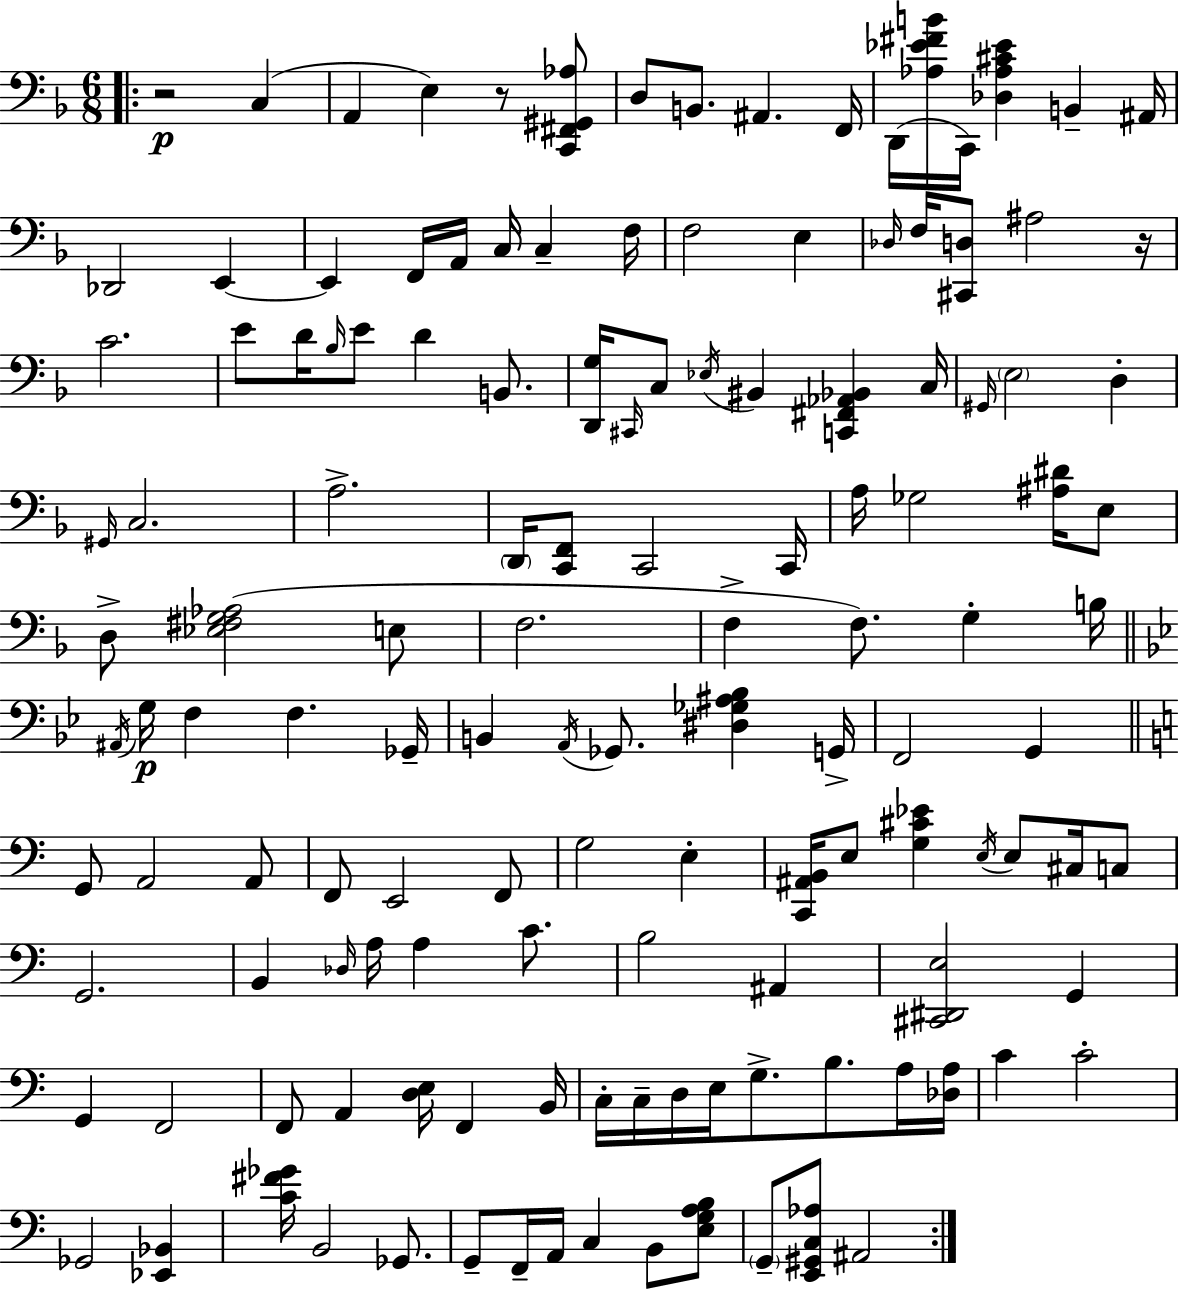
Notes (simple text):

R/h C3/q A2/q E3/q R/e [C2,F#2,G#2,Ab3]/e D3/e B2/e. A#2/q. F2/s D2/s [Ab3,Eb4,F#4,B4]/s C2/s [Db3,Ab3,C#4,Eb4]/q B2/q A#2/s Db2/h E2/q E2/q F2/s A2/s C3/s C3/q F3/s F3/h E3/q {Db3/s} F3/s [C#2,D3]/e A#3/h R/s C4/h. E4/e D4/s {Bb3/s} E4/e D4/q B2/e. [D2,G3]/s {C#2/s} C3/e {Eb3/s} B#2/q [C2,F#2,Ab2,Bb2]/q C3/s {G#2/s} E3/h D3/q {G#2/s} C3/h. A3/h. D2/s [C2,F2]/e C2/h C2/s A3/s Gb3/h [A#3,D#4]/s E3/e D3/e [Eb3,F#3,G3,Ab3]/h E3/e F3/h. F3/q F3/e. G3/q B3/s {A#2/s} G3/s F3/q F3/q. Gb2/s B2/q {A2/s} Gb2/e. [D#3,Gb3,A#3,Bb3]/q G2/s F2/h G2/q G2/e A2/h A2/e F2/e E2/h F2/e G3/h E3/q [C2,A#2,B2]/s E3/e [G3,C#4,Eb4]/q {E3/s} E3/e C#3/s C3/e G2/h. B2/q {Db3/s} A3/s A3/q C4/e. B3/h A#2/q [C#2,D#2,E3]/h G2/q G2/q F2/h F2/e A2/q [D3,E3]/s F2/q B2/s C3/s C3/s D3/s E3/s G3/e. B3/e. A3/s [Db3,A3]/s C4/q C4/h Gb2/h [Eb2,Bb2]/q [C4,F#4,Gb4]/s B2/h Gb2/e. G2/e F2/s A2/s C3/q B2/e [E3,G3,A3,B3]/e G2/e [E2,G#2,C3,Ab3]/e A#2/h